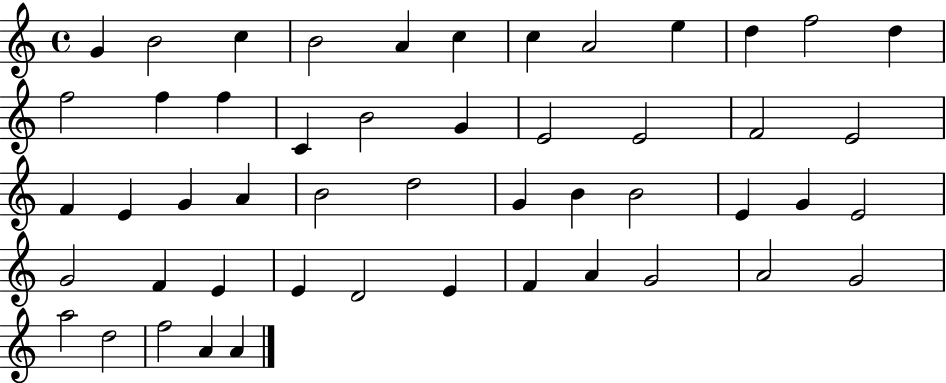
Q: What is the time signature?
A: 4/4